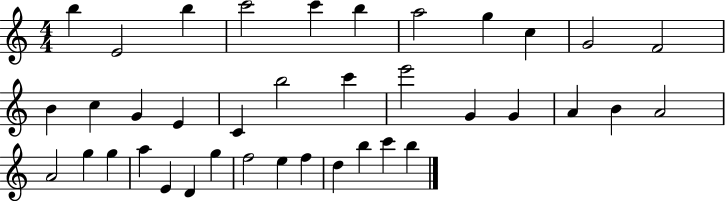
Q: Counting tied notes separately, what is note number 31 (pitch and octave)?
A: G5